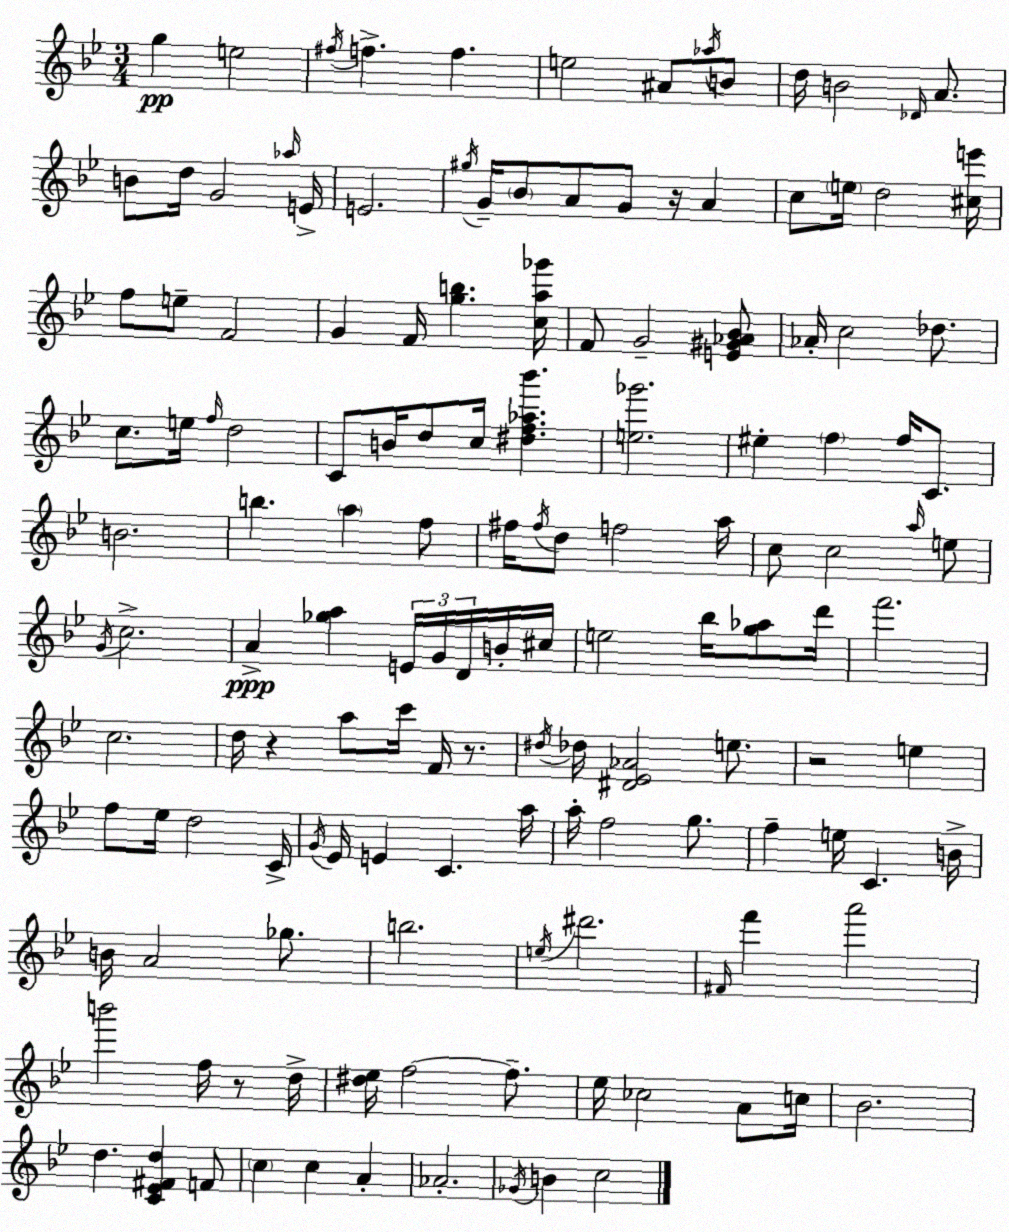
X:1
T:
M:3/4
L:1/8
K:Bb
!pp!g2 =e4 | {/^f/2} !accent!=f3 =f3 | =e4 ^A {/_a/2} =B | d/2 =B4 {_D/2} A3/2 |
=B d/2 G4 {_a/2} !accent!=E/2 | =E6 | {/^g/2} !tenuto!=G/2 B A =G z/2 A2 | c =e/2 d4 [^c=e']/2 |
f !tenuto!=e F4 | G2 F/2 [g=b]3 [ca_g']/2 | F !tenuto!G4 [=E^G_AB] | ._A/2 c4 _d3/2 |
c3/2 =e/2 {f/2} d4 | C =B/2 d c/2 [^df_a_b']3 | [=e_g']6 | .^e2 f2 f/2 C3/2 |
=B6 | =b3 a2 f | ^f/2 {/^f/2} d =f4 a/2 | c c4 {a/2} =e |
{/G/2} !accent!c6 | !ppp!!accent!A2 [_ga]2 (3=E/2 =G/2 D/2 .=B/2 ^c/2 | =e4 b/2 [g_a] d'/2 | f'6 |
c6 | d/2 z2 a c'/2 F/2 z3/2 | {/^d/2} _d/2 [^DE_A]4 =e3/2 | z4 =e2 |
f e/2 d4 !accent!C/2 | {/G/2} E/2 =E2 C3 a/2 | .a/2 f4 g3/2 | !tenuto!f2 =e/2 C3 !accent!=B/2 |
=B/2 A4 _g3/2 | =b6 | {/=e/2} ^d'6 | {^F/2} =f'2 a'4 |
=b'4 f/2 z !accent!d/2 | [^de]/2 f4- !tenuto!f3/2 | e/2 _c4 A =c/2 | B6 |
d3 [CE^Fd]2 =F | c2 c2 .A2 | ._A6 | {/_G/2} =B2 c4 |]